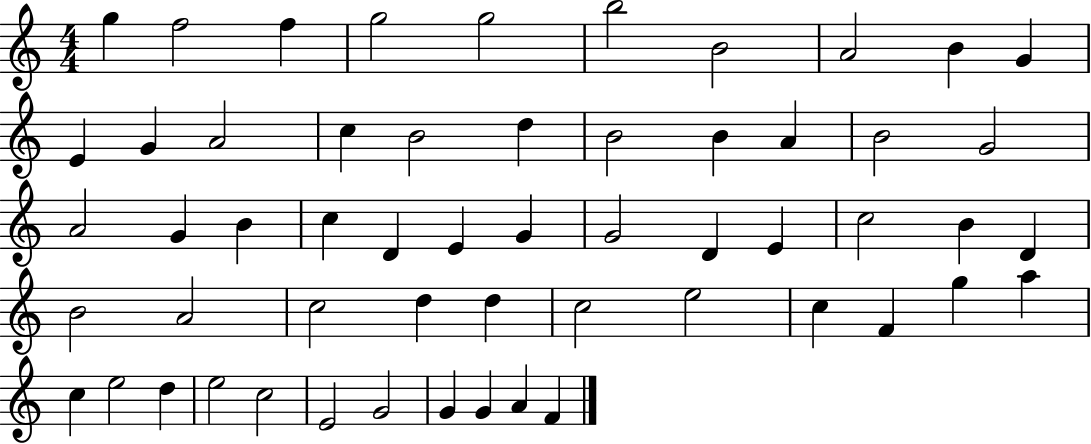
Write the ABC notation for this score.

X:1
T:
M:4/4
L:1/8
K:C
g2 f4 f2 | g4 g4 | b4 B4 | A4 B2 G2 |
E2 G2 A4 | c2 B4 d2 | B4 B2 A2 | B4 G4 |
A4 G2 B2 | c2 D2 E2 G2 | G4 D2 E2 | c4 B2 D2 |
B4 A4 | c4 d2 d2 | c4 e4 | c2 F2 g2 a2 |
c2 e4 d2 | e4 c4 | E4 G4 | G2 G2 A2 F2 |]